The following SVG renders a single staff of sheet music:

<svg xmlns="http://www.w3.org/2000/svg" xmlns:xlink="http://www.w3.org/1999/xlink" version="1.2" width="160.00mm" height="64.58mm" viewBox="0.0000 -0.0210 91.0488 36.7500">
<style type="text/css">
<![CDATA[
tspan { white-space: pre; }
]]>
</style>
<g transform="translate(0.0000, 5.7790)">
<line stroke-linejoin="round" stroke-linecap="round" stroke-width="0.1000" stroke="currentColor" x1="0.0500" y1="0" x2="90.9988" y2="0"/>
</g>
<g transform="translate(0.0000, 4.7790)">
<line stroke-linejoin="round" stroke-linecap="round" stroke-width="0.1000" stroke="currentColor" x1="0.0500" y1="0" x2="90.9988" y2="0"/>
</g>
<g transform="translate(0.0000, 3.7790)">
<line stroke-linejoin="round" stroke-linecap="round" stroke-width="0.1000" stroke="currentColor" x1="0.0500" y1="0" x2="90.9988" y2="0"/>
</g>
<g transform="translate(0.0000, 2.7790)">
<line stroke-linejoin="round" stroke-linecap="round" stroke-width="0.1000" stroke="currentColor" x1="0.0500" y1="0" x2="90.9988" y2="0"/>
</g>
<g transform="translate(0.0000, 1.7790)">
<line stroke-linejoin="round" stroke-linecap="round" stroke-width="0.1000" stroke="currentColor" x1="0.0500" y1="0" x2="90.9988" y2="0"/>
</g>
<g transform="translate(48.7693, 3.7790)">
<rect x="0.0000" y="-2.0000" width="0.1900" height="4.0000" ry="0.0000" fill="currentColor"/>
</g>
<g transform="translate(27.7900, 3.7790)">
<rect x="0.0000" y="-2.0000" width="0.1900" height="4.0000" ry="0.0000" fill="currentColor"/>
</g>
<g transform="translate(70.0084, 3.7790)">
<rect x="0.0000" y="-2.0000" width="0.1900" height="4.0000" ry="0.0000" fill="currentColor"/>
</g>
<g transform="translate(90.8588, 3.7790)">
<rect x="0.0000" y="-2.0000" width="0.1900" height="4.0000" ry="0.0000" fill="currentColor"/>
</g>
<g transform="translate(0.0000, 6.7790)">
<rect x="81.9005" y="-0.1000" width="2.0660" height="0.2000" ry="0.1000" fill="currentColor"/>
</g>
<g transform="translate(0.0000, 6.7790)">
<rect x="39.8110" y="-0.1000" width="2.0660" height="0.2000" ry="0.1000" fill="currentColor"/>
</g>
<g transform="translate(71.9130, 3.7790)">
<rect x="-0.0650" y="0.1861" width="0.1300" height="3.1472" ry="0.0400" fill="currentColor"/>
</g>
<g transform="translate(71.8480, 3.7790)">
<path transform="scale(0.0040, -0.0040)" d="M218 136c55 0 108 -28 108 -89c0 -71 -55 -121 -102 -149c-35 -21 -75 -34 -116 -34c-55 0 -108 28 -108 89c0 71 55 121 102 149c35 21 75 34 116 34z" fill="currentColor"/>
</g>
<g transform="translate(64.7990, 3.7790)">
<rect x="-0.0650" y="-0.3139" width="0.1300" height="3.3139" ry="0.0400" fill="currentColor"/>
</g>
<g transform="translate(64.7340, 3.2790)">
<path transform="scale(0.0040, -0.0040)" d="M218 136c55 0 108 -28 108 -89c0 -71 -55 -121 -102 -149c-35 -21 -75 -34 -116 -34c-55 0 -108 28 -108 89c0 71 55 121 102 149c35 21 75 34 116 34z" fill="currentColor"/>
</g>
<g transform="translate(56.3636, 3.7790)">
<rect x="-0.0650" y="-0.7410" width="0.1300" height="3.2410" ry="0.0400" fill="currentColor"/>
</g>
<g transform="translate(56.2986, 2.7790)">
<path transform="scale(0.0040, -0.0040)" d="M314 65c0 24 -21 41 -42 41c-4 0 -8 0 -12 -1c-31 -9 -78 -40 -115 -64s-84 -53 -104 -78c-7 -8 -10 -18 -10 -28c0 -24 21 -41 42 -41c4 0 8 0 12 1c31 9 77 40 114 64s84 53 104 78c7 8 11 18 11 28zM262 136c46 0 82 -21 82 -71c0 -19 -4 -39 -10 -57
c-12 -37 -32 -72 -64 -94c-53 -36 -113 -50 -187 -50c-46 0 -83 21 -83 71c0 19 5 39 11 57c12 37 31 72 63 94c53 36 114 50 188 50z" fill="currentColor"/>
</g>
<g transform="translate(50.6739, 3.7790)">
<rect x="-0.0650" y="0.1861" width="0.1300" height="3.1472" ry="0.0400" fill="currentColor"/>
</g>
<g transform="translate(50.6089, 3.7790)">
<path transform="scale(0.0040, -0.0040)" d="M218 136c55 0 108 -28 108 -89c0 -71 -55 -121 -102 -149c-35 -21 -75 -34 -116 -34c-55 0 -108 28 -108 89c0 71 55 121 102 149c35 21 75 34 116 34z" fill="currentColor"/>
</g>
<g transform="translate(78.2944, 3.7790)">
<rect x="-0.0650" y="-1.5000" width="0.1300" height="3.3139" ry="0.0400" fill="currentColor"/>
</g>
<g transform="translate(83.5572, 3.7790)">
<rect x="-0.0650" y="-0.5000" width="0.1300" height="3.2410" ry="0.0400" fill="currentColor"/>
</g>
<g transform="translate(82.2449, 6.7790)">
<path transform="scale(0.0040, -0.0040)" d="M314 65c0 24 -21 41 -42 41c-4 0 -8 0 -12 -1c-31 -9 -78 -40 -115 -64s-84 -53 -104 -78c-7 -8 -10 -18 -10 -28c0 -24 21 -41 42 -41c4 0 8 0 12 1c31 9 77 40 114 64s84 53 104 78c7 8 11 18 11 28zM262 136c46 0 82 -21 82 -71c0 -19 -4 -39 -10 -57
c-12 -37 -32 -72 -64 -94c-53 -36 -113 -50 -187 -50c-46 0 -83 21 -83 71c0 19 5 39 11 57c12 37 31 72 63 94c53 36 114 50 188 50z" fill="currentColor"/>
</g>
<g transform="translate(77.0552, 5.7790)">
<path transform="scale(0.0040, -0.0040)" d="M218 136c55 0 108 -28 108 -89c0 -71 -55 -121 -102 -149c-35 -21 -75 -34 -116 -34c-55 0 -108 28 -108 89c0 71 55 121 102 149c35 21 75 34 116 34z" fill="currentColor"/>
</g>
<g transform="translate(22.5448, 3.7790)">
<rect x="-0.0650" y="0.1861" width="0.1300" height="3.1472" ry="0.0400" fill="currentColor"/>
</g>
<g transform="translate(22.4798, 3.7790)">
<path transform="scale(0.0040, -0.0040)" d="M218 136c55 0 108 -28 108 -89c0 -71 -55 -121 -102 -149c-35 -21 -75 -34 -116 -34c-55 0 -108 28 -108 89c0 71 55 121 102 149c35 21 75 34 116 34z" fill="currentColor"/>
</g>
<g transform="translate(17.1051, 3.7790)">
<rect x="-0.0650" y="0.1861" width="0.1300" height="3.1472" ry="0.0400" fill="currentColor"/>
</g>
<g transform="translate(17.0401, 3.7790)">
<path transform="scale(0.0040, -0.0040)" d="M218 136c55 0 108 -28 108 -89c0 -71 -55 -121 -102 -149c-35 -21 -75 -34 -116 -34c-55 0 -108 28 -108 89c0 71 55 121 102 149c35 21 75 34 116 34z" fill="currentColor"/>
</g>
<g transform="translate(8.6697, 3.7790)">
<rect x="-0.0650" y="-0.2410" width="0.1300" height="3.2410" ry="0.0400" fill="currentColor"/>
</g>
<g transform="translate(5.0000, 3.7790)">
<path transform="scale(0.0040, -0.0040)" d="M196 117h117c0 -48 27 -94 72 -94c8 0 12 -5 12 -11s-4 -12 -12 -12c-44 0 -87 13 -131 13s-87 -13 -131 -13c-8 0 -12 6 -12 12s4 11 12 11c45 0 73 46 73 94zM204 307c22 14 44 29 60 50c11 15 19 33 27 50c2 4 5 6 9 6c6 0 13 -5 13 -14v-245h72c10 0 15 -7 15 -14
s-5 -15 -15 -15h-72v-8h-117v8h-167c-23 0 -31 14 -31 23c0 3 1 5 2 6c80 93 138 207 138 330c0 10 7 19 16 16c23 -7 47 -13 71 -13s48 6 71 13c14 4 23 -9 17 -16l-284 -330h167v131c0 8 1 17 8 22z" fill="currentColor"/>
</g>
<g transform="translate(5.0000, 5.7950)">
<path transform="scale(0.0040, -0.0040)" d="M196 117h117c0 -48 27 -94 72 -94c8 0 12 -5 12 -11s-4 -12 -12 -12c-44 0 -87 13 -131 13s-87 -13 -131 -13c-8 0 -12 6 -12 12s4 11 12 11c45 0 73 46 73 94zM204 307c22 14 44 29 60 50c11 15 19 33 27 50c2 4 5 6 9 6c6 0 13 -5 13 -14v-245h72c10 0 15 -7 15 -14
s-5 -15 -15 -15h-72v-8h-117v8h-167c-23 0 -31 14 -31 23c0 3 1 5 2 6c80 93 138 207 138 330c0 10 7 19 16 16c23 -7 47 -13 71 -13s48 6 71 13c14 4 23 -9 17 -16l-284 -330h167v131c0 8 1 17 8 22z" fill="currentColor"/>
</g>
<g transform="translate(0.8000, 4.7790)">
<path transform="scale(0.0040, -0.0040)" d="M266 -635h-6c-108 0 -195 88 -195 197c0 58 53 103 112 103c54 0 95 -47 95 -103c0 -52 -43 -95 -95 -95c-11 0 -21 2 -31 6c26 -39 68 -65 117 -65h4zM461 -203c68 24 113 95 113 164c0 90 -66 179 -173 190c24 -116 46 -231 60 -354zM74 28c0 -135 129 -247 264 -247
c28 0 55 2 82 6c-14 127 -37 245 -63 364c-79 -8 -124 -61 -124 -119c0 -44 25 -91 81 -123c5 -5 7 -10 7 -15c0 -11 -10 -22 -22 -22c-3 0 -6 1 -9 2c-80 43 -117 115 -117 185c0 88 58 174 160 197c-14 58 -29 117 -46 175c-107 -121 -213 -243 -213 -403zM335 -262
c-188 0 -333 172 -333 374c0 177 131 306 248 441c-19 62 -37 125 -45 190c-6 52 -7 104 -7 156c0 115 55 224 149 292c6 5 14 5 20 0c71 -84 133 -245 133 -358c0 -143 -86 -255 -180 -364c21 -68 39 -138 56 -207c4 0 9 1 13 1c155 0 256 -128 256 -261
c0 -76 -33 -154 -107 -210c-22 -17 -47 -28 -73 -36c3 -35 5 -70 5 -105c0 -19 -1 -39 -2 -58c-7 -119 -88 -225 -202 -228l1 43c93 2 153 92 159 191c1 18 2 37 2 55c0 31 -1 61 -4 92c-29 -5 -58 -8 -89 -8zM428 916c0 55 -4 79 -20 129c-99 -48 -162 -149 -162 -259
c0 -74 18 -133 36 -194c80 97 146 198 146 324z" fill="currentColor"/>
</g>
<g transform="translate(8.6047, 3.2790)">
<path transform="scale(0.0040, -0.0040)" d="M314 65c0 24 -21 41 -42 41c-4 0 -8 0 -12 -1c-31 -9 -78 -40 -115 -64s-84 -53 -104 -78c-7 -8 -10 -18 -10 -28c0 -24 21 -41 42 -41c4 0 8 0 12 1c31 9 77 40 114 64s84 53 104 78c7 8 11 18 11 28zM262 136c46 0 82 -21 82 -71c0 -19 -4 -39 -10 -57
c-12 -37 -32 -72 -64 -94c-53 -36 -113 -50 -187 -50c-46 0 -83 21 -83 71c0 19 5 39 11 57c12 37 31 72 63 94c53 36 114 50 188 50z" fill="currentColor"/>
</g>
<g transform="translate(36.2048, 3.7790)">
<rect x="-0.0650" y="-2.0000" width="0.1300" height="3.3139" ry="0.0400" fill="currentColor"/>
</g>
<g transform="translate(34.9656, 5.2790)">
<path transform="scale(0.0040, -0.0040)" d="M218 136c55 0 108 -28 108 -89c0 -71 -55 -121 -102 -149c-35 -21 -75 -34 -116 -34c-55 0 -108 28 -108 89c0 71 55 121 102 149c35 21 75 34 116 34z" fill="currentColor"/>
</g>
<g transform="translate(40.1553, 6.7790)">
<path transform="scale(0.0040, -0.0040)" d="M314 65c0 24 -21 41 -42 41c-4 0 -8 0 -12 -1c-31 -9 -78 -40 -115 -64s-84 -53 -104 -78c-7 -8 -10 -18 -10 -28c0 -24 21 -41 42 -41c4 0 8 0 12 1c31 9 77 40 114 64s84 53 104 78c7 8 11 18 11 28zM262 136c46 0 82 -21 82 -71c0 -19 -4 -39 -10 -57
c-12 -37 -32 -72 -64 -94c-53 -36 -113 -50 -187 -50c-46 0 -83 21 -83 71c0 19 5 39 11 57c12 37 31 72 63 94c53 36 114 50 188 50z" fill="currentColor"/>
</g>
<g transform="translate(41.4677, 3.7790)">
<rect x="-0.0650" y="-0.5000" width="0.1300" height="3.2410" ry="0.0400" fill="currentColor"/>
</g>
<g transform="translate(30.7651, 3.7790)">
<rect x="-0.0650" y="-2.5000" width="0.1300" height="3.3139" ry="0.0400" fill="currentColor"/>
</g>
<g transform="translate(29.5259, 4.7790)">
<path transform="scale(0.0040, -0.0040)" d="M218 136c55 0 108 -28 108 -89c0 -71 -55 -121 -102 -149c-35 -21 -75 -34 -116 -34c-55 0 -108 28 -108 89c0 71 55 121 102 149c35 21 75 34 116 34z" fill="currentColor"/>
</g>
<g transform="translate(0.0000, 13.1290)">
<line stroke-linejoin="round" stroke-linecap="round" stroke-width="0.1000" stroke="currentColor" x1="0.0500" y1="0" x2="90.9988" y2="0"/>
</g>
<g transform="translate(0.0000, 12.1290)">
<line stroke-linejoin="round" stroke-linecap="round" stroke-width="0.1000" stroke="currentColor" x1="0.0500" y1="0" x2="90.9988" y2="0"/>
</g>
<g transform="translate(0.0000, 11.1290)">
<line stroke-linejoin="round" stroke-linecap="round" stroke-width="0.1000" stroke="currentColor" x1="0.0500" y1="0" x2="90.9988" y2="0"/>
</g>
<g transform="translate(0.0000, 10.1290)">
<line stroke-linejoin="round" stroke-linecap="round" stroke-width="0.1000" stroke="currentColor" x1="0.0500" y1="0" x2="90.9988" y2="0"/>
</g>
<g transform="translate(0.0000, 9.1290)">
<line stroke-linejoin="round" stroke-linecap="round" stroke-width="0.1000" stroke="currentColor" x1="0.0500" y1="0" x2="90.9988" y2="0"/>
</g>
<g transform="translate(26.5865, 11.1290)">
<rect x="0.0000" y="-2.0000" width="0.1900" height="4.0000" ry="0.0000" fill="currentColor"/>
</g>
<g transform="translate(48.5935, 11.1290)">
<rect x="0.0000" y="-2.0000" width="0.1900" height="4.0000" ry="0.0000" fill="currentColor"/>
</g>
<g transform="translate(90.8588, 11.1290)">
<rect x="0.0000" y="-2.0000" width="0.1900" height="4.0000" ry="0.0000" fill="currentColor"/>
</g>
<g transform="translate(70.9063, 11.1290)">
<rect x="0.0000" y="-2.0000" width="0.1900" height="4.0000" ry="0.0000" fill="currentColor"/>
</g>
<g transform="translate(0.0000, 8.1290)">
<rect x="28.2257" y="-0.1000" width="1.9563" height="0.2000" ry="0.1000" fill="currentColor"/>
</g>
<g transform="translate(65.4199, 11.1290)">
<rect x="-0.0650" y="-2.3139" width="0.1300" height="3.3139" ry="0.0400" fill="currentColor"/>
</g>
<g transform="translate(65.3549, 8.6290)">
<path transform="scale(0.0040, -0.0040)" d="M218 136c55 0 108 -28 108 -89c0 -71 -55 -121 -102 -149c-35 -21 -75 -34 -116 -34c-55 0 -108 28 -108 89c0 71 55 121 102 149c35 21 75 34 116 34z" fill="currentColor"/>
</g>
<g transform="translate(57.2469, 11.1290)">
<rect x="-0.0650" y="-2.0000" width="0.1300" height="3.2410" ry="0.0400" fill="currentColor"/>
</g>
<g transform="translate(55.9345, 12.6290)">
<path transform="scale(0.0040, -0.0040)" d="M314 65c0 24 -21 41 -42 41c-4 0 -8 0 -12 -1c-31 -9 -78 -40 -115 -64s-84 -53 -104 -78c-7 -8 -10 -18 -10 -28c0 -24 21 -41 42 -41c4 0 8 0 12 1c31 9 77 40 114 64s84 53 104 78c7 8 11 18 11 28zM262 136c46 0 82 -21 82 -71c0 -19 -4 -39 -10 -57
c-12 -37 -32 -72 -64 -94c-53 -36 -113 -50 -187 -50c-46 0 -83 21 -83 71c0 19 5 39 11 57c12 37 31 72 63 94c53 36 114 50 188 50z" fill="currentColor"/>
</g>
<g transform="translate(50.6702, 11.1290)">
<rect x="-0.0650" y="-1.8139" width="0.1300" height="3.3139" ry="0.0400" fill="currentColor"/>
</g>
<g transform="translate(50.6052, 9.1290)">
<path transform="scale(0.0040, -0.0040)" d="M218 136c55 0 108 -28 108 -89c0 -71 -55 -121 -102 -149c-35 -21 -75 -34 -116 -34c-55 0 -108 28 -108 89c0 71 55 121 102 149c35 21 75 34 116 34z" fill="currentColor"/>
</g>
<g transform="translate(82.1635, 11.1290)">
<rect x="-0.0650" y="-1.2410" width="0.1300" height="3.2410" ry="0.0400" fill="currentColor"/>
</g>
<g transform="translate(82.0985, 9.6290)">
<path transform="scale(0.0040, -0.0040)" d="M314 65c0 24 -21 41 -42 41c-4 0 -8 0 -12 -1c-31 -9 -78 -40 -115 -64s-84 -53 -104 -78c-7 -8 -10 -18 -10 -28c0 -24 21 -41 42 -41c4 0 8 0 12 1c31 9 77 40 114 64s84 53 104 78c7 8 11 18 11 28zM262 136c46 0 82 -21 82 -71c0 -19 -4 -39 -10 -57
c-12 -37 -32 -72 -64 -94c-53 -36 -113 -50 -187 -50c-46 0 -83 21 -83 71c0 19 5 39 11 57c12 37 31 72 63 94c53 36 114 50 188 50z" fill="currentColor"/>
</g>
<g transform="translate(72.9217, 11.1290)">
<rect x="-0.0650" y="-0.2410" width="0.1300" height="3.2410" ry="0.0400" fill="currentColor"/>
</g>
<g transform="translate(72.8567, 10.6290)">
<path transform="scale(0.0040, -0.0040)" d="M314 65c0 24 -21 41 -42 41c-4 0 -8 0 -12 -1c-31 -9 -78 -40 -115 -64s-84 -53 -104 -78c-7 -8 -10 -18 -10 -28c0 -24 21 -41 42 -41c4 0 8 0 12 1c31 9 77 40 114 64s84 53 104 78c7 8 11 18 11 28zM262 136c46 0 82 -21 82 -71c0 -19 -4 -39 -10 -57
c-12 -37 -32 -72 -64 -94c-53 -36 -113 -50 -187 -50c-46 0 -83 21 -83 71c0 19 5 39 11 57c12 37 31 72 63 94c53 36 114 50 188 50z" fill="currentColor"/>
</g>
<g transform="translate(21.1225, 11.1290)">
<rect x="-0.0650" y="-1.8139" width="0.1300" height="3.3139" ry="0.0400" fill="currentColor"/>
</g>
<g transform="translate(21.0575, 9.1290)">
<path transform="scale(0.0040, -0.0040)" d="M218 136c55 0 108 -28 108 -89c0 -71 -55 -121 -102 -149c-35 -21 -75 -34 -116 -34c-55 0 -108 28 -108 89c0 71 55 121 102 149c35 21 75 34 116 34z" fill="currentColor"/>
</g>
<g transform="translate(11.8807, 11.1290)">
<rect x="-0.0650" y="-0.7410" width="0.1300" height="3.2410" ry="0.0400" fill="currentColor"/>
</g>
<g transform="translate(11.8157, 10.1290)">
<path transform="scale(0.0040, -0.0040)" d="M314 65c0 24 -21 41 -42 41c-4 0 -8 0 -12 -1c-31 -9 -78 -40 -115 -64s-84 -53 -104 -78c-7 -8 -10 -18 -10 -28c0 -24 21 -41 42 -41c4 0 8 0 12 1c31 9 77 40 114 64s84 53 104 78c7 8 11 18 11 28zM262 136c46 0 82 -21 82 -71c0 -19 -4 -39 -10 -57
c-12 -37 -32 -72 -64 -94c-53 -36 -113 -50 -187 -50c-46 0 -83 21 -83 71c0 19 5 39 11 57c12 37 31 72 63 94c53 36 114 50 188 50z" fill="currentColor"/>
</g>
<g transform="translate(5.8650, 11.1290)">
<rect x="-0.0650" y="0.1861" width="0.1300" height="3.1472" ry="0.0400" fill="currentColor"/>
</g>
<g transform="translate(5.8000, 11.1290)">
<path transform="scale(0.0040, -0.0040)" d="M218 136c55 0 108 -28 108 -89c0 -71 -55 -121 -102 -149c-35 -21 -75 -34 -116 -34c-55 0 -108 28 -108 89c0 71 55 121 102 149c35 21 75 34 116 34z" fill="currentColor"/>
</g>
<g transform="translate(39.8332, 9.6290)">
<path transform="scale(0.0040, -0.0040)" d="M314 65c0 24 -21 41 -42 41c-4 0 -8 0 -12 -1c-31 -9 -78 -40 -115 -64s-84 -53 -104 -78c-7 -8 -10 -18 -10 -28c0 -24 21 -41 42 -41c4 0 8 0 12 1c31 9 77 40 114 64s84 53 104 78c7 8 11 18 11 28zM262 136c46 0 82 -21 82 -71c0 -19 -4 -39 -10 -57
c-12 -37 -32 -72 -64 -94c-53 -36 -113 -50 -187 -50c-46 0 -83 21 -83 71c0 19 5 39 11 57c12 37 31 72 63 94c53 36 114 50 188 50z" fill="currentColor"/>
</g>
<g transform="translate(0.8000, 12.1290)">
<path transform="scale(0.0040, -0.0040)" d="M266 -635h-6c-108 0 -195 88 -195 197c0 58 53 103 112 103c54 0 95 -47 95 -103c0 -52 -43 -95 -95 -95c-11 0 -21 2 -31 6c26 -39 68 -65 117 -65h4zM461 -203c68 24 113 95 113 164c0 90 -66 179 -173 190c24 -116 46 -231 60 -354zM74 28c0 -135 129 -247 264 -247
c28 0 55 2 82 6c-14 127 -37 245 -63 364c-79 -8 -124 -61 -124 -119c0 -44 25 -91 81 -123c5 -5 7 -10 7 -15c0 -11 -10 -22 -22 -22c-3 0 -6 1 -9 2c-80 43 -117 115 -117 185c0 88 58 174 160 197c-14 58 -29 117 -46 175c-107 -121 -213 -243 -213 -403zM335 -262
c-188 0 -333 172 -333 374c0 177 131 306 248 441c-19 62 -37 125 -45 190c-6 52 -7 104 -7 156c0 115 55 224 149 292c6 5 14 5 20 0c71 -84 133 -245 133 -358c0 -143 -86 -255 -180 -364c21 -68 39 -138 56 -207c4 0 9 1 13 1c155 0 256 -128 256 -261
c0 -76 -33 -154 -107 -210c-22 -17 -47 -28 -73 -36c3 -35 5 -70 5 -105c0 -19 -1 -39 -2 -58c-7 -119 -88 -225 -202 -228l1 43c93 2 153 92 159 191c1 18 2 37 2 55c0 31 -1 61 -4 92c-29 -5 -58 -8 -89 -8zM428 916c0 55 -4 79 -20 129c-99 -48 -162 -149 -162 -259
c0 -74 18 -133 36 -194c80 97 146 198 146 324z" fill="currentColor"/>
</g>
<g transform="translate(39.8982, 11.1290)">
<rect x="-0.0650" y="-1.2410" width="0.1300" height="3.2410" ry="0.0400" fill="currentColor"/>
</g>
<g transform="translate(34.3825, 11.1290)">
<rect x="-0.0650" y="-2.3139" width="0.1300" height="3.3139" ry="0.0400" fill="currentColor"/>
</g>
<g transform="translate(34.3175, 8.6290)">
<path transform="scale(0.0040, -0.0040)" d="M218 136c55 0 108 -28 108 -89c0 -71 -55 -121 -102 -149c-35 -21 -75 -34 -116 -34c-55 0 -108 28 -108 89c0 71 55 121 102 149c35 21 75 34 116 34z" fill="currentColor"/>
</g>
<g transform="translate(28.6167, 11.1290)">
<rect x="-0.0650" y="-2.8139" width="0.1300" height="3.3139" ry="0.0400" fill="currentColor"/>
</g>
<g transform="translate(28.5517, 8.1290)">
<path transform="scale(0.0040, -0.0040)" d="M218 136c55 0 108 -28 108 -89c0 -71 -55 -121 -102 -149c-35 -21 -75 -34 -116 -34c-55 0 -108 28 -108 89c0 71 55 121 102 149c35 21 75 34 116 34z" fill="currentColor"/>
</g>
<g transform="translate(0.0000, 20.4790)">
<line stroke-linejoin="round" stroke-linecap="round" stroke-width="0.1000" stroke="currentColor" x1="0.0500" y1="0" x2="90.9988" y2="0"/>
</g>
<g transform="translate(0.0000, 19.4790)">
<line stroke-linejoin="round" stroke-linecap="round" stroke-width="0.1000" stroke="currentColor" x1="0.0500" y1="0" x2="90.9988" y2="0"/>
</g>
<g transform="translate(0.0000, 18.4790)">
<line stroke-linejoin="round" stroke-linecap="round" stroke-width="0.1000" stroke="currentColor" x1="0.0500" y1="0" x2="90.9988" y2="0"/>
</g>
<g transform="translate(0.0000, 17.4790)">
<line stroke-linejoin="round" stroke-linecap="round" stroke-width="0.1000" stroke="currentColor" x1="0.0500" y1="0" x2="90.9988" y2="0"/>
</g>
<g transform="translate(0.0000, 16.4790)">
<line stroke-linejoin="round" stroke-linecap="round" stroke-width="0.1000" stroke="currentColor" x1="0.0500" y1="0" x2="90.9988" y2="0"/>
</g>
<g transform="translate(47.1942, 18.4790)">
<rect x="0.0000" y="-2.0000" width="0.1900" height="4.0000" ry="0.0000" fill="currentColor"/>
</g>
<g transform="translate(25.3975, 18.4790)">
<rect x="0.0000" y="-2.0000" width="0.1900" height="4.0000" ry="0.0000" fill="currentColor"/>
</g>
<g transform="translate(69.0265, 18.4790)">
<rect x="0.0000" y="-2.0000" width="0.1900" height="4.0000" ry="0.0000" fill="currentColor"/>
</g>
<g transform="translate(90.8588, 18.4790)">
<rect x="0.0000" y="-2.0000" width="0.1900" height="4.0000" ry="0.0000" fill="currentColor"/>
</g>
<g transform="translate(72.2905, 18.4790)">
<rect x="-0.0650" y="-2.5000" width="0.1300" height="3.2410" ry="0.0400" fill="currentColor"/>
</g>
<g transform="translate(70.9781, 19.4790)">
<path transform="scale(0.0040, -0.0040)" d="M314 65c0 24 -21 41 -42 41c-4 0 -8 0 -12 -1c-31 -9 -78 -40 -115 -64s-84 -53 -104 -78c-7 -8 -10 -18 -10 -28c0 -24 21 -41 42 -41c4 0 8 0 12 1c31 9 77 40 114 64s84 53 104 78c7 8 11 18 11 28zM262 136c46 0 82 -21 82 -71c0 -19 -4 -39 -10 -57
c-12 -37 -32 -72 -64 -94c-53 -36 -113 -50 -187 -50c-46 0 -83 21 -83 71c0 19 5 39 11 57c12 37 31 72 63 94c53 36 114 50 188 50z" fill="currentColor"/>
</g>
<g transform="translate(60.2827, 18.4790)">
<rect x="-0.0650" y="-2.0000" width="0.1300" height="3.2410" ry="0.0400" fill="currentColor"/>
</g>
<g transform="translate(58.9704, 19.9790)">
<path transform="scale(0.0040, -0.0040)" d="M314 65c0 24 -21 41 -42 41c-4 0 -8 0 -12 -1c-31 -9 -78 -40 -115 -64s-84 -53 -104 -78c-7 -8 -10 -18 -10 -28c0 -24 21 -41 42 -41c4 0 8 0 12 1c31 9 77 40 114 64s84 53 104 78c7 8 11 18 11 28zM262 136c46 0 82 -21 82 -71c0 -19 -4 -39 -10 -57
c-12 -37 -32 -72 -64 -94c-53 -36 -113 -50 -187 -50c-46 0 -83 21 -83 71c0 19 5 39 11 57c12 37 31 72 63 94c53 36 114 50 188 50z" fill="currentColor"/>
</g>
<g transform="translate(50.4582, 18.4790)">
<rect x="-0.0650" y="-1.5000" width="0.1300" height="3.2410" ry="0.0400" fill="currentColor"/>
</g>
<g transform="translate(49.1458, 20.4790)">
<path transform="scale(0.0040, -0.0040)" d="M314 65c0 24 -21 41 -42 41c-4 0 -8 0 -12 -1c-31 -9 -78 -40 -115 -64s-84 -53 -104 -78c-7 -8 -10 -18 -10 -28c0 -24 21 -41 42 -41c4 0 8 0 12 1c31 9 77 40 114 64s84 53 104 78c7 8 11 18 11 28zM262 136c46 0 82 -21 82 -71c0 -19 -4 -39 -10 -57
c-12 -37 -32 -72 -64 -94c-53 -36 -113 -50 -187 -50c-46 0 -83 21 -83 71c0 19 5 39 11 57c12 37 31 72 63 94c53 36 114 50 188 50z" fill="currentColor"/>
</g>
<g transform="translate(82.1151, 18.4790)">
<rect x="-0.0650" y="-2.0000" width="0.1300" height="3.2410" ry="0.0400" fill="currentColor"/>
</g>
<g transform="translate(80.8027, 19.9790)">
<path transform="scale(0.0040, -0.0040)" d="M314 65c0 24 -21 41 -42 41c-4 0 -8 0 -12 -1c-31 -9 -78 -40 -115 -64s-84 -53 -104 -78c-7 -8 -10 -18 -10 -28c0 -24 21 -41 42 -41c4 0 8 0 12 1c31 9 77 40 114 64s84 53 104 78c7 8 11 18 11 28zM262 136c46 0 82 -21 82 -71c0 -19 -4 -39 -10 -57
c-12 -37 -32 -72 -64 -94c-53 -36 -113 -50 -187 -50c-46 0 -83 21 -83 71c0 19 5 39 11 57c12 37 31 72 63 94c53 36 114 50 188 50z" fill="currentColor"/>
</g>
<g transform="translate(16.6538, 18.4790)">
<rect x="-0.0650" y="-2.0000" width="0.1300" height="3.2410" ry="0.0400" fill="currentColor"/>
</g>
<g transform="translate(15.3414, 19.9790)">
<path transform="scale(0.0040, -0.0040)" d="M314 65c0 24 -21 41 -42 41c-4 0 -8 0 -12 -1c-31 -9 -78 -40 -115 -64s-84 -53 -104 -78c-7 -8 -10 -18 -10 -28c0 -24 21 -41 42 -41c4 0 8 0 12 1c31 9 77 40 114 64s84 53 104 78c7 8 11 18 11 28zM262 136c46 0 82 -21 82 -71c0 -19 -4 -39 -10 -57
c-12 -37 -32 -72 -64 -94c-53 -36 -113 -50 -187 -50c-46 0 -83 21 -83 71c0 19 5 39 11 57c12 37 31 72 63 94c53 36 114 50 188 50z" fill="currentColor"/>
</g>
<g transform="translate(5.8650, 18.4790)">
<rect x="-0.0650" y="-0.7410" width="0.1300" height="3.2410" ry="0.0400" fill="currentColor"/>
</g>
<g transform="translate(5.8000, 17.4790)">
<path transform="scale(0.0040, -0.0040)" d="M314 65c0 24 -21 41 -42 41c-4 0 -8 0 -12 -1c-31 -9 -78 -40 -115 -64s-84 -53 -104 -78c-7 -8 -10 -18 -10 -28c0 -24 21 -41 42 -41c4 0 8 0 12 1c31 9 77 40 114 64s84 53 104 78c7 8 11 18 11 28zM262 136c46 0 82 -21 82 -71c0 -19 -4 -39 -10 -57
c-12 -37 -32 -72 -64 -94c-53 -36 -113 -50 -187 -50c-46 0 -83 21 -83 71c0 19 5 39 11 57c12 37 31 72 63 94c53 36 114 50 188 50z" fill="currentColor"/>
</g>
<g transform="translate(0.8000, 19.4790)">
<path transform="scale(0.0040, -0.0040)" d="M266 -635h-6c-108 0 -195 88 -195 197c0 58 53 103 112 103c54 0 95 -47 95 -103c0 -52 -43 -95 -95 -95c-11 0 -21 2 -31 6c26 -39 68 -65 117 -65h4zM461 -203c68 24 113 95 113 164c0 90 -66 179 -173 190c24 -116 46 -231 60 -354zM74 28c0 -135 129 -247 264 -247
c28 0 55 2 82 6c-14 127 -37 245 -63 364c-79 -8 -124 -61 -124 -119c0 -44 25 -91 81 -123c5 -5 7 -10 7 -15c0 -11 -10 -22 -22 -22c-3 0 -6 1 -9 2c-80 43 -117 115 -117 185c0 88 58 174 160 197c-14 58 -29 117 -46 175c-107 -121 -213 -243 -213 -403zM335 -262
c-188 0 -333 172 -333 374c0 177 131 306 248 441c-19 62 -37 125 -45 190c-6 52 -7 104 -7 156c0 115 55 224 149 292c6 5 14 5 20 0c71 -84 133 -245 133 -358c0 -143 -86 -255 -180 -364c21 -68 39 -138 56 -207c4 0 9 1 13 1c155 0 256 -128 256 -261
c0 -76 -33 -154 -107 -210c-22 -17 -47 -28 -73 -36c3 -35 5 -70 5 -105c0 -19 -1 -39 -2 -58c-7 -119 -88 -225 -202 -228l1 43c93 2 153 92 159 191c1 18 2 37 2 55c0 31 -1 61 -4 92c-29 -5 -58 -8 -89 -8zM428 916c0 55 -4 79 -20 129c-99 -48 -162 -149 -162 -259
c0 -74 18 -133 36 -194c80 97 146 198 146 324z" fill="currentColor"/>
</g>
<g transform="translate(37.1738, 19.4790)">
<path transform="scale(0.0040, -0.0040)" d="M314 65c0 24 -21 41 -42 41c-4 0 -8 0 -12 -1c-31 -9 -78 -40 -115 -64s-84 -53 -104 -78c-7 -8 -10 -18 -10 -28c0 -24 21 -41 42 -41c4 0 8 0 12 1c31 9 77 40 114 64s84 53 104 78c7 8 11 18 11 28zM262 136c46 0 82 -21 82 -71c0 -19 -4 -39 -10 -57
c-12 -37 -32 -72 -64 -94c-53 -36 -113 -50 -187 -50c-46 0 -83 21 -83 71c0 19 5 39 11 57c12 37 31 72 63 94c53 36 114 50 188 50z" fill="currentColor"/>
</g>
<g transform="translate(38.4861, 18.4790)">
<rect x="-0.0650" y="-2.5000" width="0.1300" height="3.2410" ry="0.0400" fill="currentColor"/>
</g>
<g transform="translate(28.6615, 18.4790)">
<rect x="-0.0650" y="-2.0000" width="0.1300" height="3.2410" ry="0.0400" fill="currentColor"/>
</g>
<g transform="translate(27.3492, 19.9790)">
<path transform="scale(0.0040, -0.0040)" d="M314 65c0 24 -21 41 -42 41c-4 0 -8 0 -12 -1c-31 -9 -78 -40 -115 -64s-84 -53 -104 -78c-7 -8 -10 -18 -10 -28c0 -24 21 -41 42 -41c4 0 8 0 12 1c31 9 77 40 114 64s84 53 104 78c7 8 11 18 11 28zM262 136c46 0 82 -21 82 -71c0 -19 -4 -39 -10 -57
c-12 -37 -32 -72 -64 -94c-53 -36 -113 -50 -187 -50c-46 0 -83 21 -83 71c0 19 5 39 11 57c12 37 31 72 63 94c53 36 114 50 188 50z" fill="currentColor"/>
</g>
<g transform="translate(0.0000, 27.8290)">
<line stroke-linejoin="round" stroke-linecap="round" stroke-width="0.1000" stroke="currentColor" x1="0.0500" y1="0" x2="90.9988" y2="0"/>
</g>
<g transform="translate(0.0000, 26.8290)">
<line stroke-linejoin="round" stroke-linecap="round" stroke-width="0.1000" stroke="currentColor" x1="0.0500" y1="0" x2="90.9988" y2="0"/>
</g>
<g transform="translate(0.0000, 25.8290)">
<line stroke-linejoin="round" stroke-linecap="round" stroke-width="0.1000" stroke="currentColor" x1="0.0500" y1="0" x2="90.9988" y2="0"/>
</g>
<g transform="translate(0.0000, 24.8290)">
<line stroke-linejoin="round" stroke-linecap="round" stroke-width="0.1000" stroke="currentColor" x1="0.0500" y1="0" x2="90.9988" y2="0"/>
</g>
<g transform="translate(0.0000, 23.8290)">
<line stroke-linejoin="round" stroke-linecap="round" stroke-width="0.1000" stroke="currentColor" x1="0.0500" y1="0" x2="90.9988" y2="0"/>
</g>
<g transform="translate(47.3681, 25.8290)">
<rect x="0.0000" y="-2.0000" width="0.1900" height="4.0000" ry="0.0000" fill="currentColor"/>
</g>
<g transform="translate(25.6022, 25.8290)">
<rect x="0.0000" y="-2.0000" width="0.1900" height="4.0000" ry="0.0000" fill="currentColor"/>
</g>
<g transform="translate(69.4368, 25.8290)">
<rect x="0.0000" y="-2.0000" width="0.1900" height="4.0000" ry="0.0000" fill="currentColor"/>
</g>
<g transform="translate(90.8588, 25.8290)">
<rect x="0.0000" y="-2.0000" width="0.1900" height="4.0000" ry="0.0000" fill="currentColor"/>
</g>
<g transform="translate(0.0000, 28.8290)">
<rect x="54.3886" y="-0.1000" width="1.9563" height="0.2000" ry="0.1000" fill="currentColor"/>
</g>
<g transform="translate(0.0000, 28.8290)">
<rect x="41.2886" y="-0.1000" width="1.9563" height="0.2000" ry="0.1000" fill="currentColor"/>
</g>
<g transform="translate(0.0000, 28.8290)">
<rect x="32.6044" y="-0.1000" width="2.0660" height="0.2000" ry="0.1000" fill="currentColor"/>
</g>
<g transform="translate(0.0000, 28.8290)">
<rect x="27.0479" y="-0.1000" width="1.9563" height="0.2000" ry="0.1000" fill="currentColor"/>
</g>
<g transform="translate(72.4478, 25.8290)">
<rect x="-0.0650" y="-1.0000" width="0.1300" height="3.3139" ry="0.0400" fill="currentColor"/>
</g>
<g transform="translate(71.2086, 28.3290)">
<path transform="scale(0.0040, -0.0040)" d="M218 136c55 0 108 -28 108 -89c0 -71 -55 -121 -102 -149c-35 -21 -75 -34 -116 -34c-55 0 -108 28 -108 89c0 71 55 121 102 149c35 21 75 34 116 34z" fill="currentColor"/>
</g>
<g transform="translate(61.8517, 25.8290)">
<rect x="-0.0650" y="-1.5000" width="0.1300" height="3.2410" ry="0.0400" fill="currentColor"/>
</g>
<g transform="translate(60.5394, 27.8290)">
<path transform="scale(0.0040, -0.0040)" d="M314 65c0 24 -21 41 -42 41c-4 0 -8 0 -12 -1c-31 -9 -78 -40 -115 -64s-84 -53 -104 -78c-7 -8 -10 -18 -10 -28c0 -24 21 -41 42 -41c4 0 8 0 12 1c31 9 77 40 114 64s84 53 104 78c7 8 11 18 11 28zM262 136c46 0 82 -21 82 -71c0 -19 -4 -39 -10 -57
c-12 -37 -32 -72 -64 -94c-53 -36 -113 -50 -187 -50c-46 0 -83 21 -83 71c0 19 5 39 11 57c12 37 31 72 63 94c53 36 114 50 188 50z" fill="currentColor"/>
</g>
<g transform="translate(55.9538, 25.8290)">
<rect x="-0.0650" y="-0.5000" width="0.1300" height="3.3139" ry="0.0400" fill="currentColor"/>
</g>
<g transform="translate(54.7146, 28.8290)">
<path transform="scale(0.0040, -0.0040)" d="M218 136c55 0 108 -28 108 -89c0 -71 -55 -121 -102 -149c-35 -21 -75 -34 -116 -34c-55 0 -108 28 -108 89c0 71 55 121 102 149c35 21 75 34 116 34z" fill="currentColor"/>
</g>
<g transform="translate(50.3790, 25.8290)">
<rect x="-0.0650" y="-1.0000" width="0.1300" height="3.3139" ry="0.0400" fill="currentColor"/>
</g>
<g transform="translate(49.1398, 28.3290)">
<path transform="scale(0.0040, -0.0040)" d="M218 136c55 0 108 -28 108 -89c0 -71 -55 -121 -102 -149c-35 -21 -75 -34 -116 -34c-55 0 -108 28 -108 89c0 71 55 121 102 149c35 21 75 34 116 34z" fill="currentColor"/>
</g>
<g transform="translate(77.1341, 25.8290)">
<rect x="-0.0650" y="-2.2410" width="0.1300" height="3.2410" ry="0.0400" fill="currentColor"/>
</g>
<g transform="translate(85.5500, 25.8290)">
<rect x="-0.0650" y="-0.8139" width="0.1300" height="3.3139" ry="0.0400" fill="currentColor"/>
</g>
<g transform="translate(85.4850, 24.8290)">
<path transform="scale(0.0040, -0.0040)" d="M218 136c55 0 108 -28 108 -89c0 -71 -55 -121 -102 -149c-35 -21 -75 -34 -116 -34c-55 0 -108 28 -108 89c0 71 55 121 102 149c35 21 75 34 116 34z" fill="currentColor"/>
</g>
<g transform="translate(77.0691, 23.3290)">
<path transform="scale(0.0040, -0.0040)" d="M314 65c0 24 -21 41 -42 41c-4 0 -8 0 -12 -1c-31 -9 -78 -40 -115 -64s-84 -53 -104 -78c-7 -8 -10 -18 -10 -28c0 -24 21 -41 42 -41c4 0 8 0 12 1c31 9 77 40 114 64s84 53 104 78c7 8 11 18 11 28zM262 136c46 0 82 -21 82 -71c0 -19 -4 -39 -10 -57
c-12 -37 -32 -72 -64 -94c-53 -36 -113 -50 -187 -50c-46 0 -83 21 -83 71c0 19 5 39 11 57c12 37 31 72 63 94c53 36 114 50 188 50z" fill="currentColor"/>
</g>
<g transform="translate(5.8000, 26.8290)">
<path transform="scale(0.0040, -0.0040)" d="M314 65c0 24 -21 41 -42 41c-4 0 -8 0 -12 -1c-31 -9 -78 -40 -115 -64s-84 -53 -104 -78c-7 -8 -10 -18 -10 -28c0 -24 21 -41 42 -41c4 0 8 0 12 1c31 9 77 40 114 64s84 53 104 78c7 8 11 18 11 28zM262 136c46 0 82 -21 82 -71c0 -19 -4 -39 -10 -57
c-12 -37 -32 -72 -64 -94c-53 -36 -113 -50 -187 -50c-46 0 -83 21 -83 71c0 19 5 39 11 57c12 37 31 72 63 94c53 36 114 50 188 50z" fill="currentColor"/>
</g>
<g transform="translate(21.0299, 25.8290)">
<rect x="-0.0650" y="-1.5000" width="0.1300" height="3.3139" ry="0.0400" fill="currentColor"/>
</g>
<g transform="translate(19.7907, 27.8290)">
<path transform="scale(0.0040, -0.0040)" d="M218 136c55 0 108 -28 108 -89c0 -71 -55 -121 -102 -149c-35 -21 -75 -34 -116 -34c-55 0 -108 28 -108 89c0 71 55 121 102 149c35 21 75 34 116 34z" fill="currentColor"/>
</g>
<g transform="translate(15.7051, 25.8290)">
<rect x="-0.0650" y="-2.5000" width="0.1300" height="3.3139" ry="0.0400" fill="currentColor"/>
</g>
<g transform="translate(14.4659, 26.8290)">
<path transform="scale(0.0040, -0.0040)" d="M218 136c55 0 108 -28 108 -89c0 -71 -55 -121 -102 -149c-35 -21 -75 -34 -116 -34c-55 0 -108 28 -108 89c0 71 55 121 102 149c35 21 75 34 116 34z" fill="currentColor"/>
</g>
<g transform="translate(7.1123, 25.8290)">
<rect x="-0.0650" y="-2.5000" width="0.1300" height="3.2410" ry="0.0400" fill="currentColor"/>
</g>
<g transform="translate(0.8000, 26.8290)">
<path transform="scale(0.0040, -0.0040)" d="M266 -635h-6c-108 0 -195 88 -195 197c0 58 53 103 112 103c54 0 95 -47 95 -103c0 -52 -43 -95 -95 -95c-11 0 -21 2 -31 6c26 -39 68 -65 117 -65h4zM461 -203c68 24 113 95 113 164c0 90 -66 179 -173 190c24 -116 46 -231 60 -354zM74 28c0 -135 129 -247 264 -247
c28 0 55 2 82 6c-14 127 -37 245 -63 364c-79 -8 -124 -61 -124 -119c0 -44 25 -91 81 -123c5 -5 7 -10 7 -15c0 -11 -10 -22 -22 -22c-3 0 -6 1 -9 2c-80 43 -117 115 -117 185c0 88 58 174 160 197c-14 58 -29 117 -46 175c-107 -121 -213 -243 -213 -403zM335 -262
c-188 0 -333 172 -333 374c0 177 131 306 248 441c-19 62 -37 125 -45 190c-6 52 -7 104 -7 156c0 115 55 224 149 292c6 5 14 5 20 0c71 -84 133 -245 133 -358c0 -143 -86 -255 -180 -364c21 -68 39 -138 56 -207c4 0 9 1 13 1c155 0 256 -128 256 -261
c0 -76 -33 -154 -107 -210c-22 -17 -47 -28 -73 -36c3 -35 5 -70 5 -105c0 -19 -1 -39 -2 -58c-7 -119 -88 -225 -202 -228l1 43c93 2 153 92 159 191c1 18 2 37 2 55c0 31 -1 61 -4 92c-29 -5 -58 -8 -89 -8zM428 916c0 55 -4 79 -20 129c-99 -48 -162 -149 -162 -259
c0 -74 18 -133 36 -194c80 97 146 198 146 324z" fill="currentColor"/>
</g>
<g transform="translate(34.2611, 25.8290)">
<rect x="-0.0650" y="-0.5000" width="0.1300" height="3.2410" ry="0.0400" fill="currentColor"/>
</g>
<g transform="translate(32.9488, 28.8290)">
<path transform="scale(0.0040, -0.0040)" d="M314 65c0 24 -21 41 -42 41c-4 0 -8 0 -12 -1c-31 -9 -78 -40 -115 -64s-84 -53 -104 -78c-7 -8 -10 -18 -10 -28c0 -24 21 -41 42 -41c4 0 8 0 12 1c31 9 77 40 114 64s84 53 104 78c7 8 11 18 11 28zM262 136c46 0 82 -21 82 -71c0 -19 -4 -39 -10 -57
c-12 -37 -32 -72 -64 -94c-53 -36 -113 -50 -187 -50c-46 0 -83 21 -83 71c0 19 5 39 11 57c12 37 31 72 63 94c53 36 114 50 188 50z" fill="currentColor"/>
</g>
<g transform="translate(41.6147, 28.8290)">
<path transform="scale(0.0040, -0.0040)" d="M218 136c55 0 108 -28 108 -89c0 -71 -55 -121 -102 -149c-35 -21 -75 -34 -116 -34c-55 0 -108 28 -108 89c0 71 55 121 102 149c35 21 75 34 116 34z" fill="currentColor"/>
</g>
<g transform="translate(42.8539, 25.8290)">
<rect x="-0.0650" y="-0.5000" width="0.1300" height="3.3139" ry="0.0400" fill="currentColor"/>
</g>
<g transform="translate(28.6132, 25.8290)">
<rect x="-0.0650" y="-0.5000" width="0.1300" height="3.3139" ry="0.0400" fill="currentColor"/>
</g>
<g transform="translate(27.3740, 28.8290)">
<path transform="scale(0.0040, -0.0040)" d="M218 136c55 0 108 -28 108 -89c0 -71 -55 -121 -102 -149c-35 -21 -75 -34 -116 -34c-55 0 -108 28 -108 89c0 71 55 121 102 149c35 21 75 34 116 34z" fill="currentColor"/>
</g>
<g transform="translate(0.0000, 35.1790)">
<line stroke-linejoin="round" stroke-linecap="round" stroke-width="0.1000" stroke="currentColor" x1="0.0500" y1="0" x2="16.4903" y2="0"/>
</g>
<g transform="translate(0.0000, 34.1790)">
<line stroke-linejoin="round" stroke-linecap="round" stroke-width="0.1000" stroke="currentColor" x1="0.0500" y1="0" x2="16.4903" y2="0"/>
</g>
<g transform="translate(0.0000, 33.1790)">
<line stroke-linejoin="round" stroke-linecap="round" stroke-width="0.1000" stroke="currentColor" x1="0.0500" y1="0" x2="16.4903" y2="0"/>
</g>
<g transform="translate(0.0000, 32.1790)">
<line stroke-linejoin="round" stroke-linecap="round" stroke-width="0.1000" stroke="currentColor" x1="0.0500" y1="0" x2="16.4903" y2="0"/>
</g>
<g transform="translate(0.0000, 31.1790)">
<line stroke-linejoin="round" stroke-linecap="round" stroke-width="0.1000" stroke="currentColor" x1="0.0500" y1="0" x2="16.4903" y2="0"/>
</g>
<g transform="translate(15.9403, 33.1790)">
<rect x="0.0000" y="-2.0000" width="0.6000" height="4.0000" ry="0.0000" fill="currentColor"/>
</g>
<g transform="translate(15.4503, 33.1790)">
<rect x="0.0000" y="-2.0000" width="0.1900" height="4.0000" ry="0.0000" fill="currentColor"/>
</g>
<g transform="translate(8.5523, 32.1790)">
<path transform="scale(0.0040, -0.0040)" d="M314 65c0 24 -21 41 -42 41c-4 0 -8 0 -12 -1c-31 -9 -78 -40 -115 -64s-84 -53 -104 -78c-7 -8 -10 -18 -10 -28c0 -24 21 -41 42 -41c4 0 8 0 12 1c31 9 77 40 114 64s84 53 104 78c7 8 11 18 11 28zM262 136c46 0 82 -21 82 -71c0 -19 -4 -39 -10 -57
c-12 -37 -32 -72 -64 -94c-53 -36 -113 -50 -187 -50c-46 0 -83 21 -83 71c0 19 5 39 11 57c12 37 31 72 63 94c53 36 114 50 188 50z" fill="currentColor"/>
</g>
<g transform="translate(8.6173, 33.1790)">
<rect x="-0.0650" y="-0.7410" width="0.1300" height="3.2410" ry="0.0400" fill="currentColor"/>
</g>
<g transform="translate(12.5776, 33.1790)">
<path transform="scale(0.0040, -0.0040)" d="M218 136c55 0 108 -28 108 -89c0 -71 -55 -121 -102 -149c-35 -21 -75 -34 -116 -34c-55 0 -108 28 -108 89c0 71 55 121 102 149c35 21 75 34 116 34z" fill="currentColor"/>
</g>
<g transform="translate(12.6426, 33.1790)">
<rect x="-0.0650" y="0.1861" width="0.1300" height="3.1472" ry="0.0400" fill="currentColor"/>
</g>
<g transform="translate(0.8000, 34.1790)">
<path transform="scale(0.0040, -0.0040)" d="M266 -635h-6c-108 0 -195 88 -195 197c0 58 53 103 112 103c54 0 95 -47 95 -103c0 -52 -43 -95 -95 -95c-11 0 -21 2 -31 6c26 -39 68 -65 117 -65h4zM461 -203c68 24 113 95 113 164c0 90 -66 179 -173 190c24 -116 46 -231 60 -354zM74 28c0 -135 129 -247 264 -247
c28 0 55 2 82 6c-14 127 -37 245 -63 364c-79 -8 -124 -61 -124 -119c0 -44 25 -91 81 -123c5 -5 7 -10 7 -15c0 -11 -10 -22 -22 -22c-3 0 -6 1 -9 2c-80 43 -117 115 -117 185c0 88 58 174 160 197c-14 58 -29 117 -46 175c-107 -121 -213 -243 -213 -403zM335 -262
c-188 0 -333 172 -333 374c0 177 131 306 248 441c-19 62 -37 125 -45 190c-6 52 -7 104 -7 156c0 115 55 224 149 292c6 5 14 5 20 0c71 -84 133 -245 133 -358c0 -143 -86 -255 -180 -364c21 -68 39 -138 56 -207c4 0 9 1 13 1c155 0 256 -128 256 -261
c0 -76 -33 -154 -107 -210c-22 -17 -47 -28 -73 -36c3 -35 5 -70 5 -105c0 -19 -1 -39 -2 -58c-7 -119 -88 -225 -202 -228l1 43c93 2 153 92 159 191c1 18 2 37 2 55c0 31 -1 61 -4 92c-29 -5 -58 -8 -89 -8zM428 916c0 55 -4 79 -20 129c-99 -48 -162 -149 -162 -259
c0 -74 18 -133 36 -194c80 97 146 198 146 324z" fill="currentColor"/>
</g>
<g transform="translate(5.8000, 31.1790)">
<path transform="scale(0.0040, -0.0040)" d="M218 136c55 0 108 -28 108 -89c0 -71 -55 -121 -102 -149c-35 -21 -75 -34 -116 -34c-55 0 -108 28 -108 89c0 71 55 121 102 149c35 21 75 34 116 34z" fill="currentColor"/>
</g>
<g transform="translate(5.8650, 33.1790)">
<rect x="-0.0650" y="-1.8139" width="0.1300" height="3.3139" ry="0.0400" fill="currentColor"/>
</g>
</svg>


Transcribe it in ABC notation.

X:1
T:
M:4/4
L:1/8
K:C
c4 B2 B2 | G2 F2 C4 | B2 d4 c2 | B2 E2 C4 |
B2 d4 f2 | a2 g2 e4 | f2 F4 g2 | c4 e4 |
d4 F4 | F4 G4 | E4 F4 | G4 F4 |
G4 G2 E2 | C2 C4 C2 | D2 C2 E4 | D2 g4 d2 |
f2 d4 B2 |]